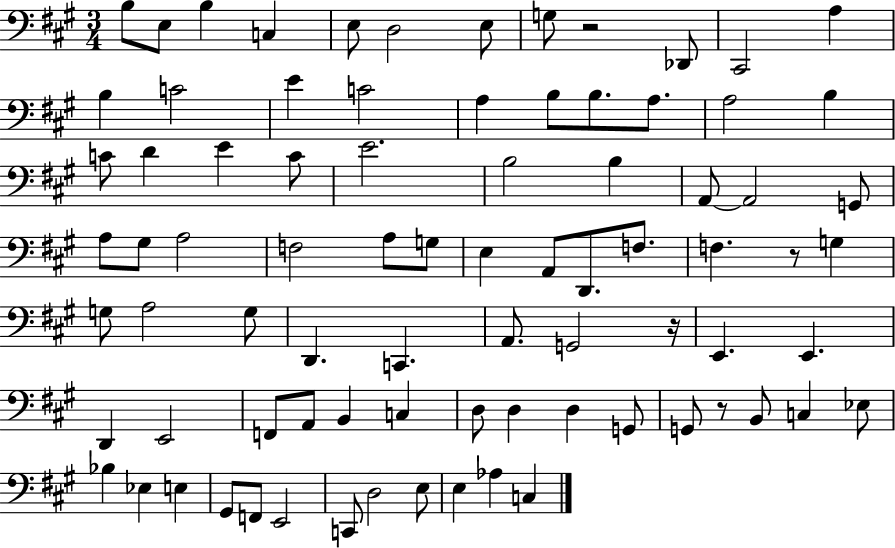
{
  \clef bass
  \numericTimeSignature
  \time 3/4
  \key a \major
  b8 e8 b4 c4 | e8 d2 e8 | g8 r2 des,8 | cis,2 a4 | \break b4 c'2 | e'4 c'2 | a4 b8 b8. a8. | a2 b4 | \break c'8 d'4 e'4 c'8 | e'2. | b2 b4 | a,8~ a,2 g,8 | \break a8 gis8 a2 | f2 a8 g8 | e4 a,8 d,8. f8. | f4. r8 g4 | \break g8 a2 g8 | d,4. c,4. | a,8. g,2 r16 | e,4. e,4. | \break d,4 e,2 | f,8 a,8 b,4 c4 | d8 d4 d4 g,8 | g,8 r8 b,8 c4 ees8 | \break bes4 ees4 e4 | gis,8 f,8 e,2 | c,8 d2 e8 | e4 aes4 c4 | \break \bar "|."
}